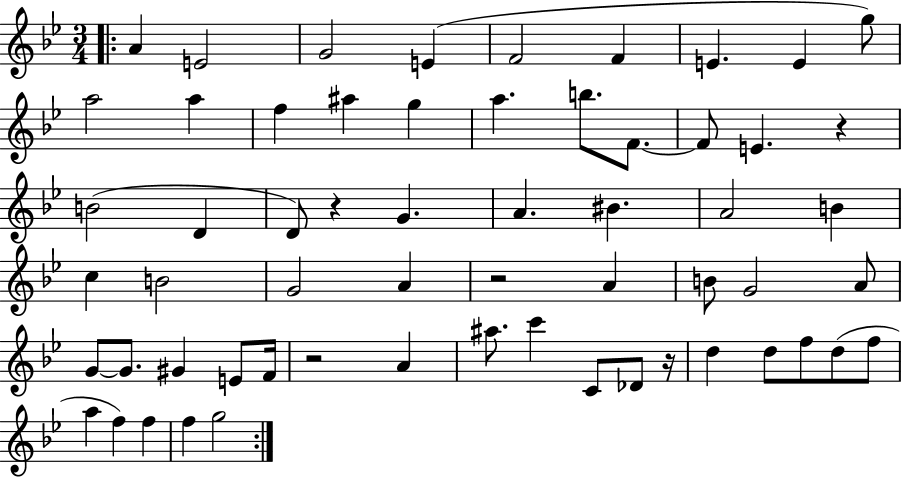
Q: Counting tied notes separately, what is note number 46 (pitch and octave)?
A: D5